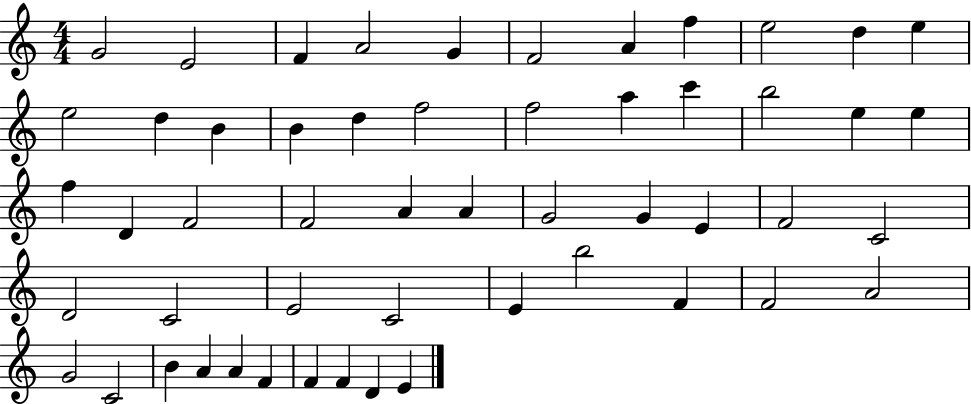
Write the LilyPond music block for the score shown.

{
  \clef treble
  \numericTimeSignature
  \time 4/4
  \key c \major
  g'2 e'2 | f'4 a'2 g'4 | f'2 a'4 f''4 | e''2 d''4 e''4 | \break e''2 d''4 b'4 | b'4 d''4 f''2 | f''2 a''4 c'''4 | b''2 e''4 e''4 | \break f''4 d'4 f'2 | f'2 a'4 a'4 | g'2 g'4 e'4 | f'2 c'2 | \break d'2 c'2 | e'2 c'2 | e'4 b''2 f'4 | f'2 a'2 | \break g'2 c'2 | b'4 a'4 a'4 f'4 | f'4 f'4 d'4 e'4 | \bar "|."
}